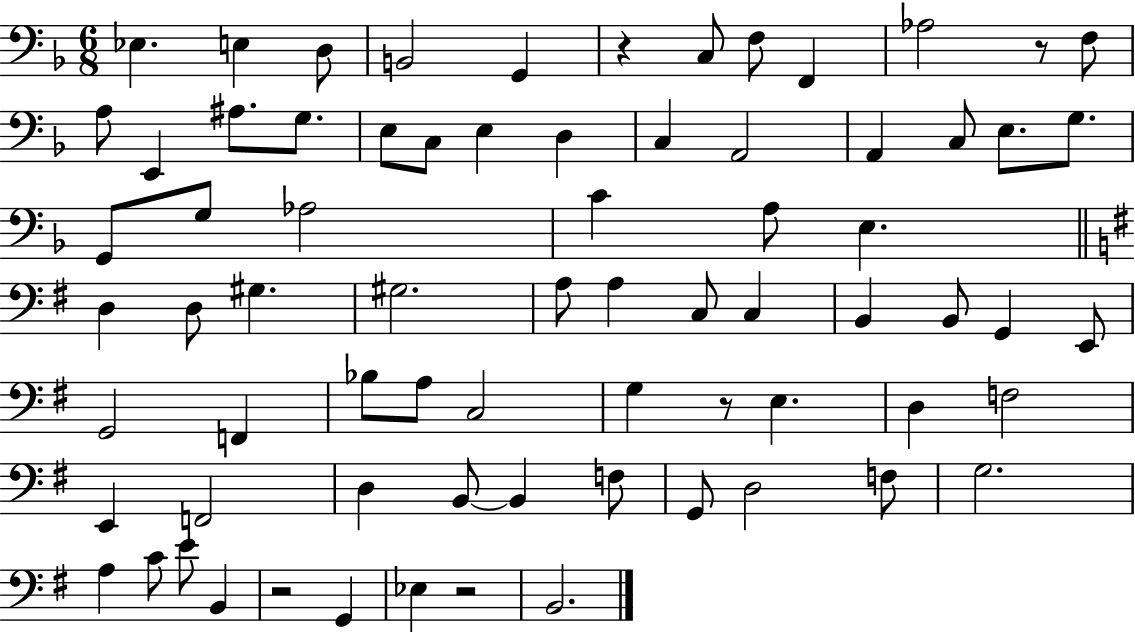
{
  \clef bass
  \numericTimeSignature
  \time 6/8
  \key f \major
  ees4. e4 d8 | b,2 g,4 | r4 c8 f8 f,4 | aes2 r8 f8 | \break a8 e,4 ais8. g8. | e8 c8 e4 d4 | c4 a,2 | a,4 c8 e8. g8. | \break g,8 g8 aes2 | c'4 a8 e4. | \bar "||" \break \key e \minor d4 d8 gis4. | gis2. | a8 a4 c8 c4 | b,4 b,8 g,4 e,8 | \break g,2 f,4 | bes8 a8 c2 | g4 r8 e4. | d4 f2 | \break e,4 f,2 | d4 b,8~ b,4 f8 | g,8 d2 f8 | g2. | \break a4 c'8 e'8 b,4 | r2 g,4 | ees4 r2 | b,2. | \break \bar "|."
}